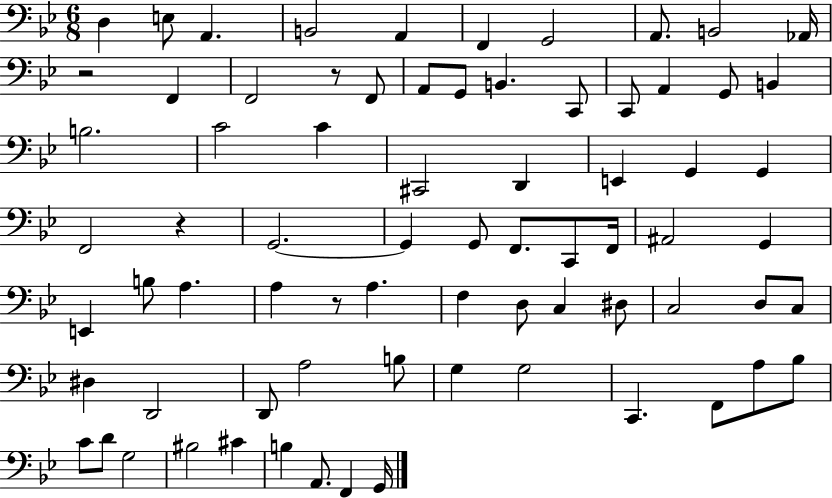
X:1
T:
M:6/8
L:1/8
K:Bb clef=bass
D,2 =E, A,,3 | =B,,4 A,,2 | F,,2 G,,4 | A,,3/2 =B,,4 _A,,/2 |
z4 F,,2 | F,,4 z F,, | A,, G,, =B,,3 C,, | C,, A,,2 G,, =B,,2 |
=B,6 | C4 C2 | ^C,,4 D,,2 | =E,,2 G,,2 G,,2 |
F,,4 z2 | G,,6- | G,,2 G,, F,,3/2 C,, F,,/2 | ^A,,4 G,,2 |
=E,,2 =B, A,3 | A,2 z A,3 | F,2 D, C,2 ^D, | C,4 D, C, |
^D,2 =D,,4 | D,, A,4 =B, | G,2 G,4 | C,,3 F,, A, B, |
C D G,4 | ^B,4 ^C2 | =B,2 A,,3/2 F,,2 G,,/2 |]